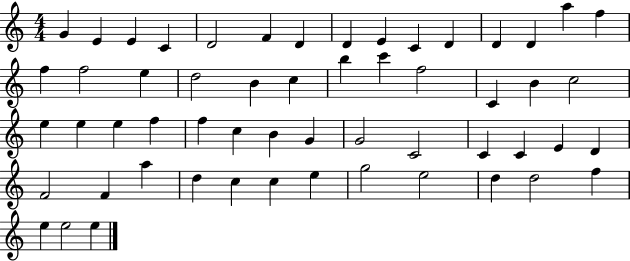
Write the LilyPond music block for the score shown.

{
  \clef treble
  \numericTimeSignature
  \time 4/4
  \key c \major
  g'4 e'4 e'4 c'4 | d'2 f'4 d'4 | d'4 e'4 c'4 d'4 | d'4 d'4 a''4 f''4 | \break f''4 f''2 e''4 | d''2 b'4 c''4 | b''4 c'''4 f''2 | c'4 b'4 c''2 | \break e''4 e''4 e''4 f''4 | f''4 c''4 b'4 g'4 | g'2 c'2 | c'4 c'4 e'4 d'4 | \break f'2 f'4 a''4 | d''4 c''4 c''4 e''4 | g''2 e''2 | d''4 d''2 f''4 | \break e''4 e''2 e''4 | \bar "|."
}